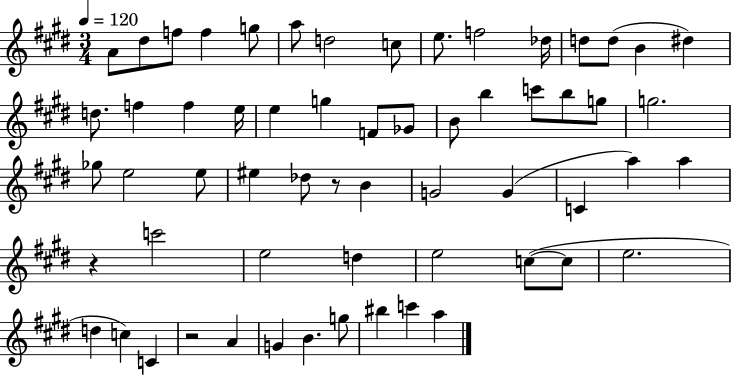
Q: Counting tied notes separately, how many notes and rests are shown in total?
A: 60